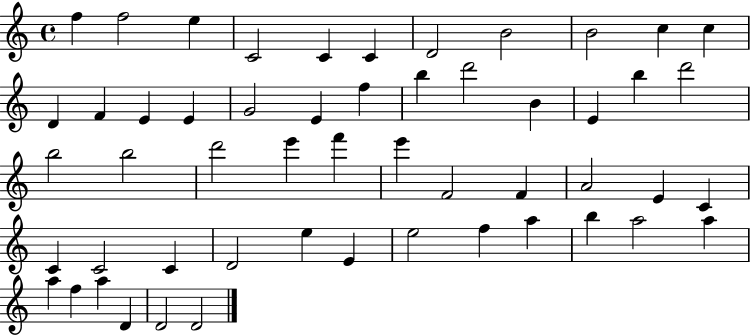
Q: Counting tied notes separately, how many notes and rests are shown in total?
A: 53